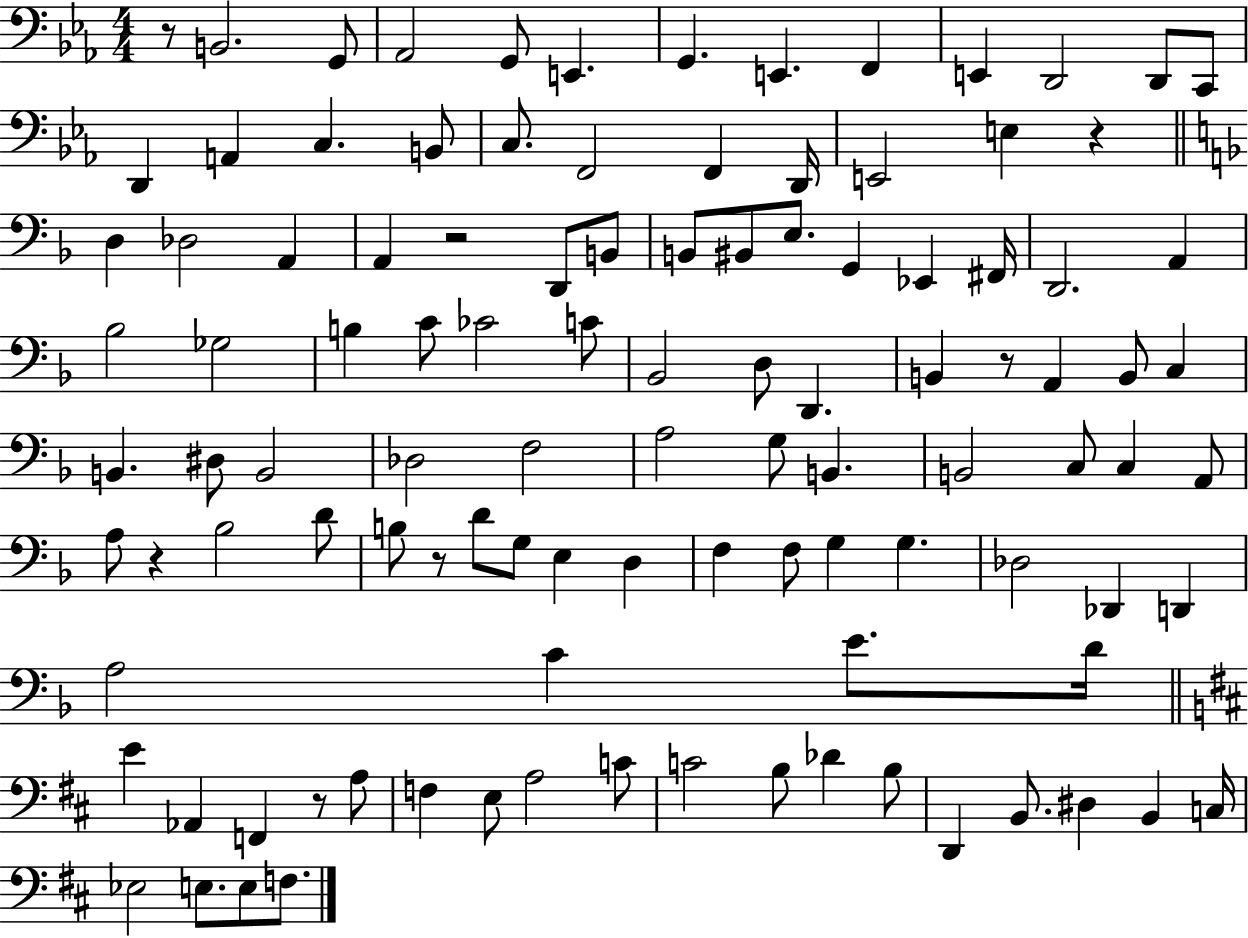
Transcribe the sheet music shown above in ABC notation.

X:1
T:
M:4/4
L:1/8
K:Eb clef=bass
z =B,,6 G,, | A,,4 G,, =E,,3 | G,,3 =E,,3 F,,2 | =E,,2 D,,4 D,, C,, |
D,,2 =A,,2 C,3 =B,, | C,3/2 F,,4 F,,2 D,,/2 | =E,,4 =E,2 z2 ||
K:F clef=bass
D,2 _D,4 A,,2 | A,,2 z4 D,, =B,, | =B,, ^B,, E,3/2 G,,2 _E,,2 ^F,,/2 | D,,6 A,,2 |
B,4 _G,4 | =B,2 C _C4 =C | B,,4 D, D,,3 | =B,,2 z A,,2 =B,, C,2 |
=B,,3 ^D, =B,,4 | _D,4 F,4 | A,4 G, =B,,3 | =B,,4 C, C,2 A,, |
A, z2 B,4 D | =B, z D G, E,2 D,2 | F,2 F, G,2 G,3 | _D,4 _D,,2 =D,,2 |
A,4 C2 E3/2 D/2 ||
K:Bm clef=bass
E2 _A,,2 =F,,2 z =A, | =F,2 E, A,4 =C | =C4 B, _D2 B, | D,,2 B,,3/2 ^D,2 B,,2 =C,/2 |
_E,4 =E,3/2 =E, =F,3/2 |]